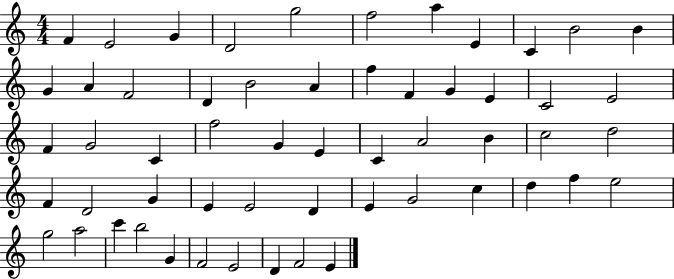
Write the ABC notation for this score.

X:1
T:
M:4/4
L:1/8
K:C
F2 E4 G2 | D4 g4 | f4 a2 E2 | C2 B4 B2 |
G2 A2 F4 | D2 B4 A2 | f2 F2 G2 E2 | C4 E4 |
F2 G4 C2 | f4 G2 E2 | C2 A4 B2 | c4 d4 |
F2 D4 G2 | E2 E4 D2 | E2 G4 c2 | d2 f2 e4 |
g4 a4 | c'2 b4 G2 | F4 E4 | D2 F4 E2 |]